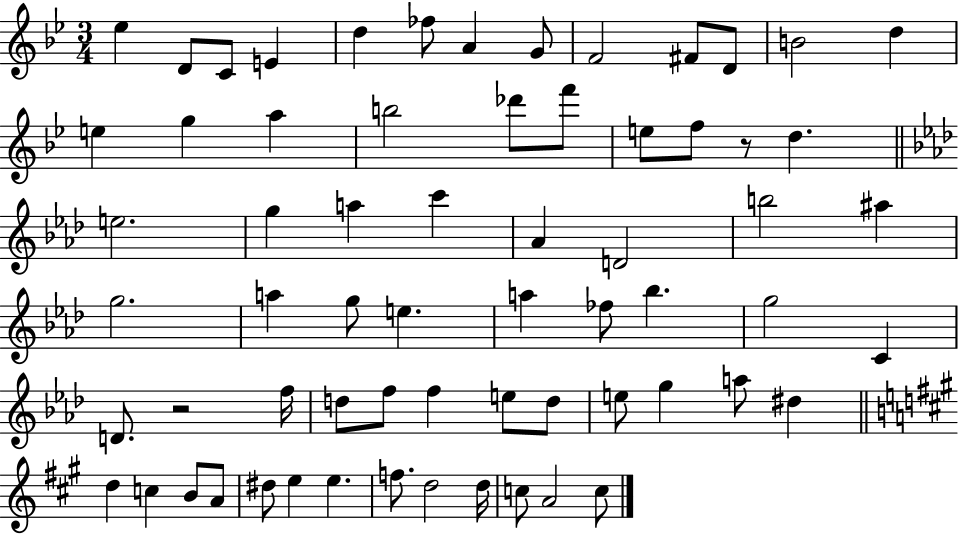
Eb5/q D4/e C4/e E4/q D5/q Fb5/e A4/q G4/e F4/h F#4/e D4/e B4/h D5/q E5/q G5/q A5/q B5/h Db6/e F6/e E5/e F5/e R/e D5/q. E5/h. G5/q A5/q C6/q Ab4/q D4/h B5/h A#5/q G5/h. A5/q G5/e E5/q. A5/q Fb5/e Bb5/q. G5/h C4/q D4/e. R/h F5/s D5/e F5/e F5/q E5/e D5/e E5/e G5/q A5/e D#5/q D5/q C5/q B4/e A4/e D#5/e E5/q E5/q. F5/e. D5/h D5/s C5/e A4/h C5/e